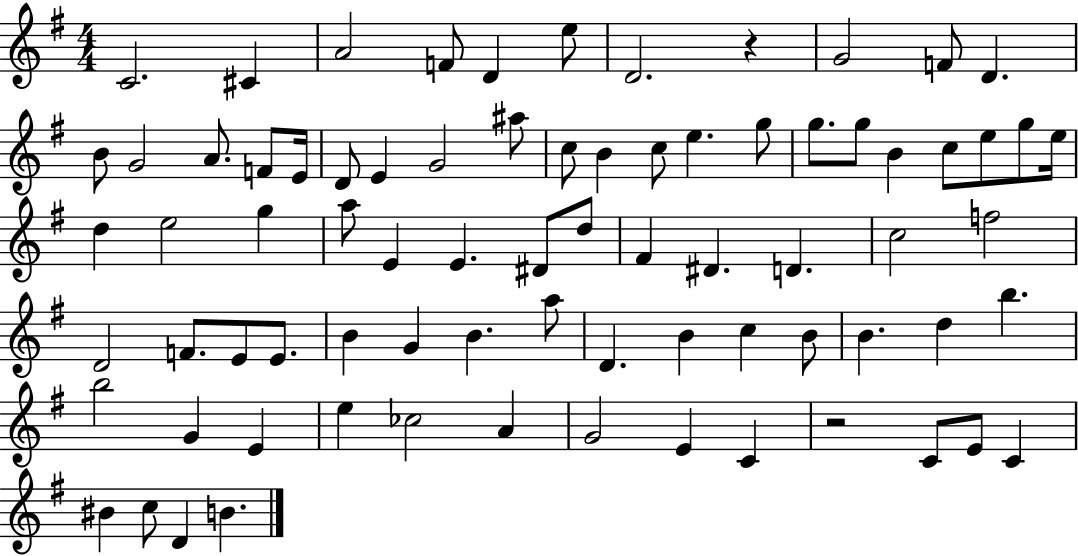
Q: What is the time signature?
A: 4/4